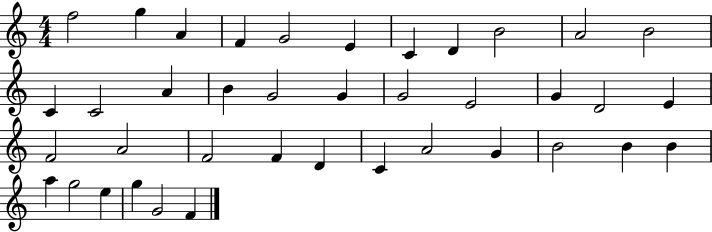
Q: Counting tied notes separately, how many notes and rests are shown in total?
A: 39